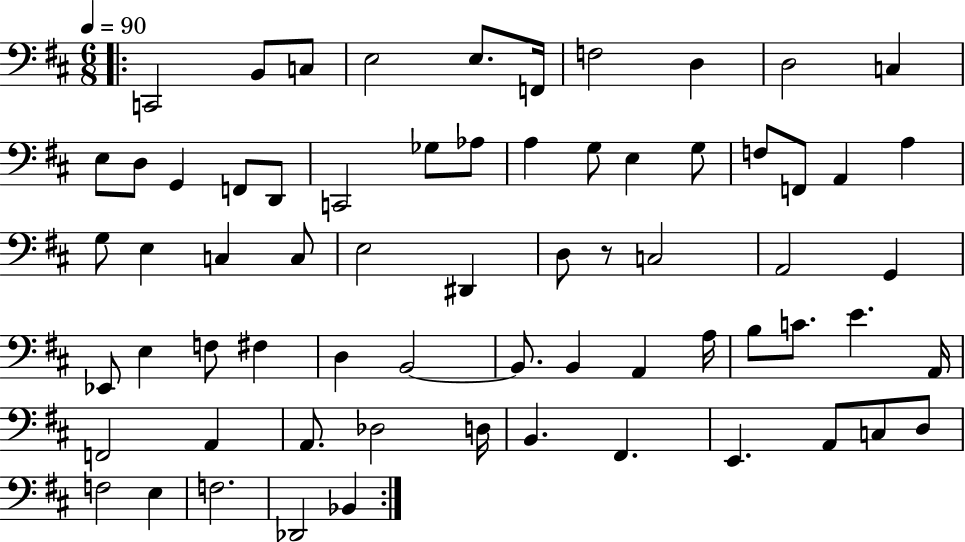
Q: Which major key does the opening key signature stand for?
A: D major